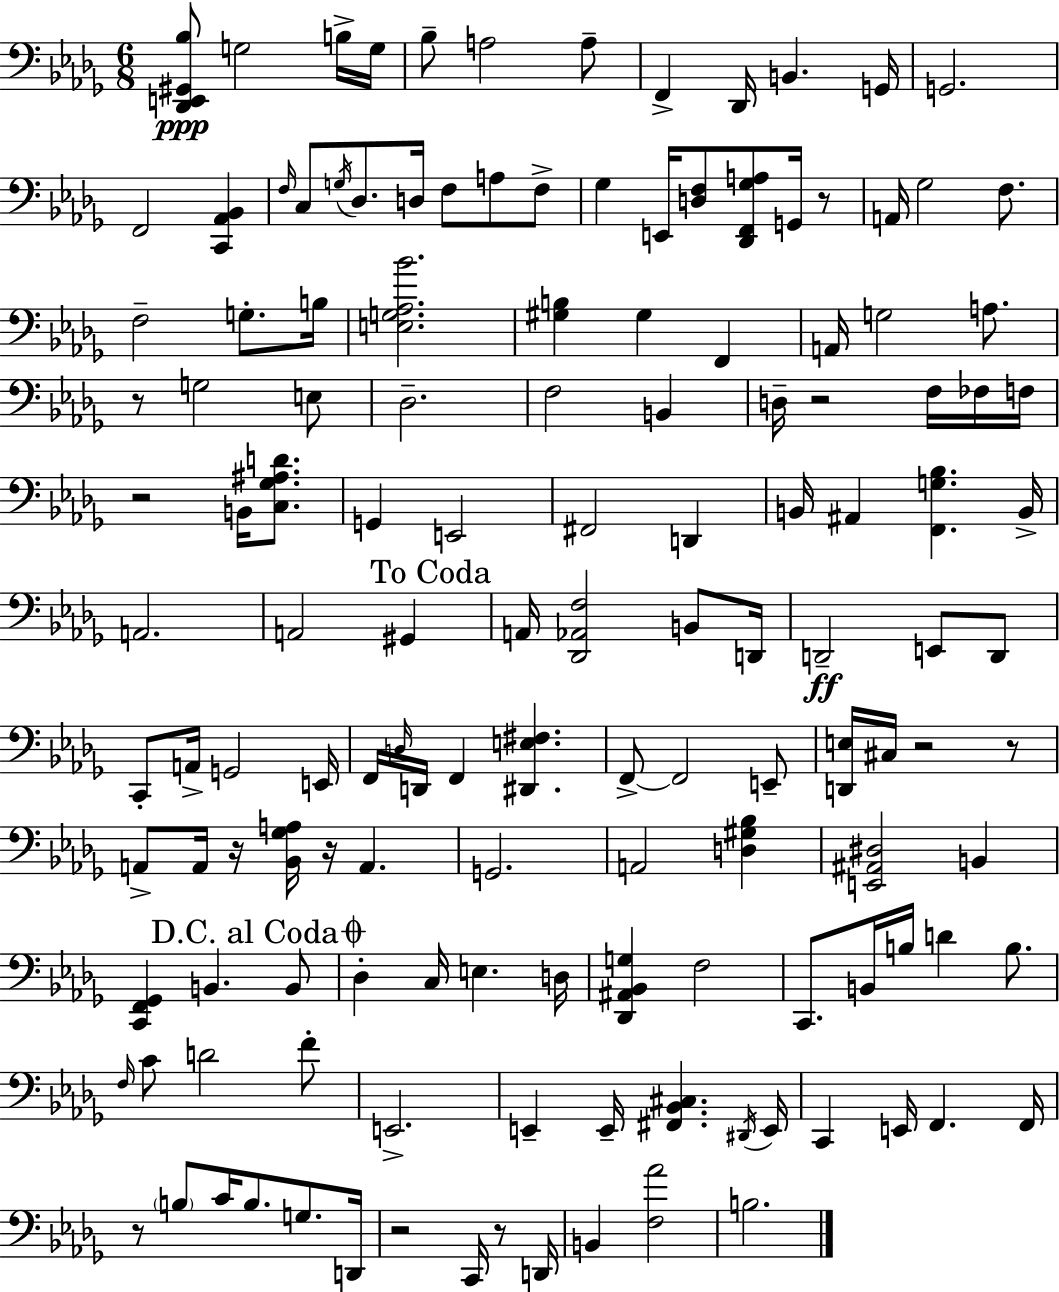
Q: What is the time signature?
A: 6/8